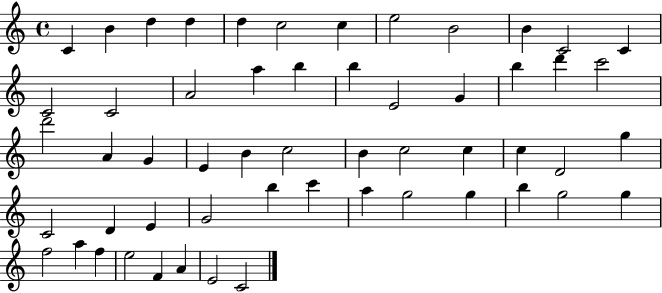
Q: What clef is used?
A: treble